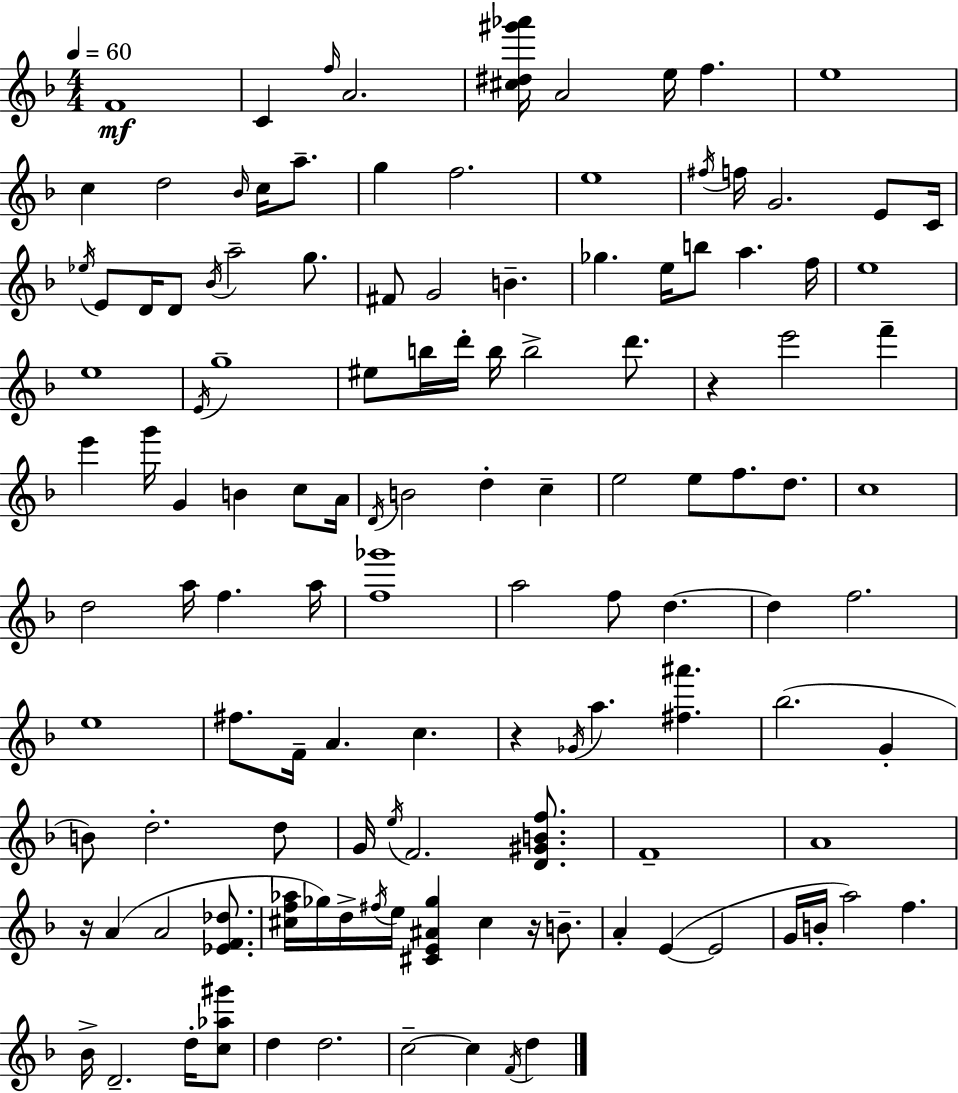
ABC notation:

X:1
T:
M:4/4
L:1/8
Q:1/4=60
K:Dm
!mf!F8 | C2 {f/2} A6 | [^c^d^g'_a']/2 =A4 e/2 f3 | e8 |
c2 d4 {B/2} c/2 !tenuto!a3/2 | g2 f6 | e8 | {/^f/2} =f/2 G6 E C/2 |
{/_e/2} =E D/2 D {/B/2} !tenuto!a4 g3/2 | ^F G4 !tenuto!=B3 | _g3 e/2 =b a3 f/2 | e8 |
e8 | {/E/2} !tenuto!g8 | ^e =b/2 .d'/2 =b/2 !accent!=b4 d'3/2 | z2 e'4 !tenuto!f'2 |
e'2 g'/2 G2 =B2 c A/2 | {/D/2} =B4 .d2 !tenuto!c2 | e4 e f3/2 d3/2 | c8 |
d4 a/2 f3 a/2 | [f_g']8 | a4 f d3- | d2 f6 |
e8 | ^f3/2 !tenuto!=F/2 A3 c3 | z2 {/_G/2} a3 [^f^a']3 | (b6 .G2 |
=B) .d6 d | G/2 {/e/2} F6 [D^G=Bf]3/2 | !tenuto!F8 | A8 |
z/2 (A2 A4 [_EF_d]3/2 | [^cf_a]/2 _g/2) !accent!d/2 {/^f/2} e/2 [^CE^A_g]2 ^c2 z/2 !tenuto!=B3/2 | .A2 (E2- E4 | G/2 .=B/2 a4) f3 |
!accent!B/2 !tenuto!D6 .d/2 [c_a^g'] | d2 d6 | !tenuto!c4- c2 {/F/2} d2 |]